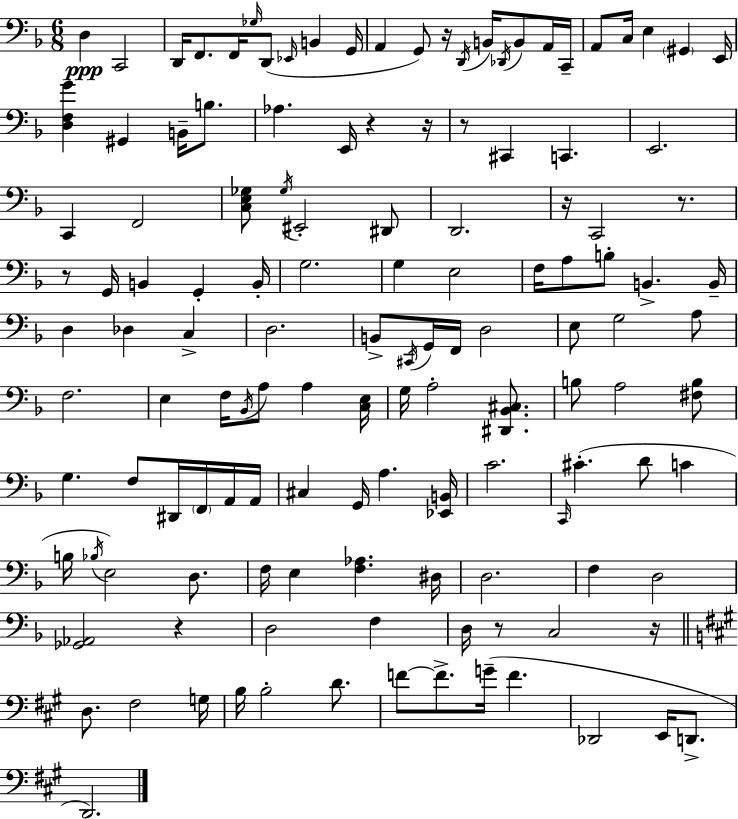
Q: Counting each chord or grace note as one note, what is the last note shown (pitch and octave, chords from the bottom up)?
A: D2